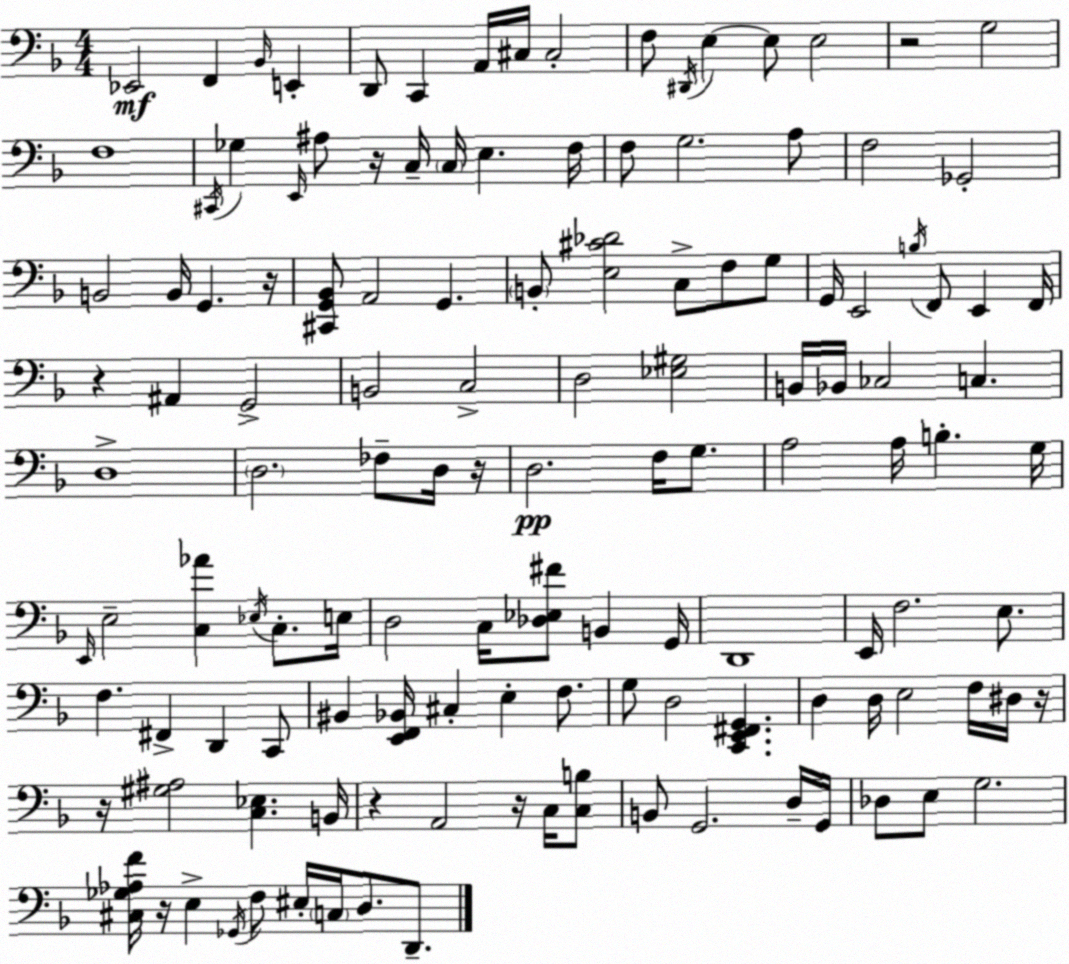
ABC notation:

X:1
T:
M:4/4
L:1/8
K:F clef=bass
!mf!_E,,4 F,,2 {B,,/2} .=E,,2 | D,, C,,2 A,,/2 ^C,/2 .^C,4 | F, {/^D,,/2} E,2- E, E,4 | z4 G,4 |
F,8 | {/^C,,/2} _G,2 {E,,/2} ^A, z/2 !tenuto!=C,/2 =C,/2 E,3 F,/2 | F, G,6 A, | F,4 ._G,,4 |
=B,,4 =B,,/2 G,,3 z/2 | [^C,,G,,B,,] A,,4 G,,3 | .=B,, [E,^C_D]4 !accent!=C, F, G, | G,,/2 E,,4 {/=B,/2} F,, E,,2 F,,/2 |
z2 ^A,,2 !accent!G,,4 | =B,,4 !accent!C,4 | D,4 [_E,^G,]4 | =B,,/2 _B,,/2 _C,4 =C,3 |
!accent!D,8 | D,6 !tenuto!_F, D,/2 z/2 | !pp!D,6 F,/2 G,3/2 | A,4 A,/2 .=B,3 G,/2 |
{E,,/2} !tenuto!E,4 [C,_A]2 {/_E,/2} .C,3/2 =E,/2 | D,4 C,/2 [_D,_E,^F] =B,,2 G,,/2 | D,,8 | E,,/2 F,6 E,3/2 |
F,3 !accent!^F,,2 D,,2 C,, | ^B,,2 [E,,F,,_B,,]/2 .^C,2 .E,2 F,3/2 | G, D,4 [C,,E,,^F,,G,,]3 | D,2 D,/2 E,4 F,/2 ^D,/2 z/2 |
z/2 [^G,^A,]4 [C,_E,]3 =B,,/2 | z2 A,,4 z/2 C,/2 [C,=B,] | =B,, G,,6 !tenuto!D,/2 G,,/2 | _D, E, G,6 |
[^C,_G,_A,F]/2 z/2 !accent!E,2 {/_G,,/2} F, .^E,/2 =C,/2 D,3/2 !tenuto!D,,3/2 |]